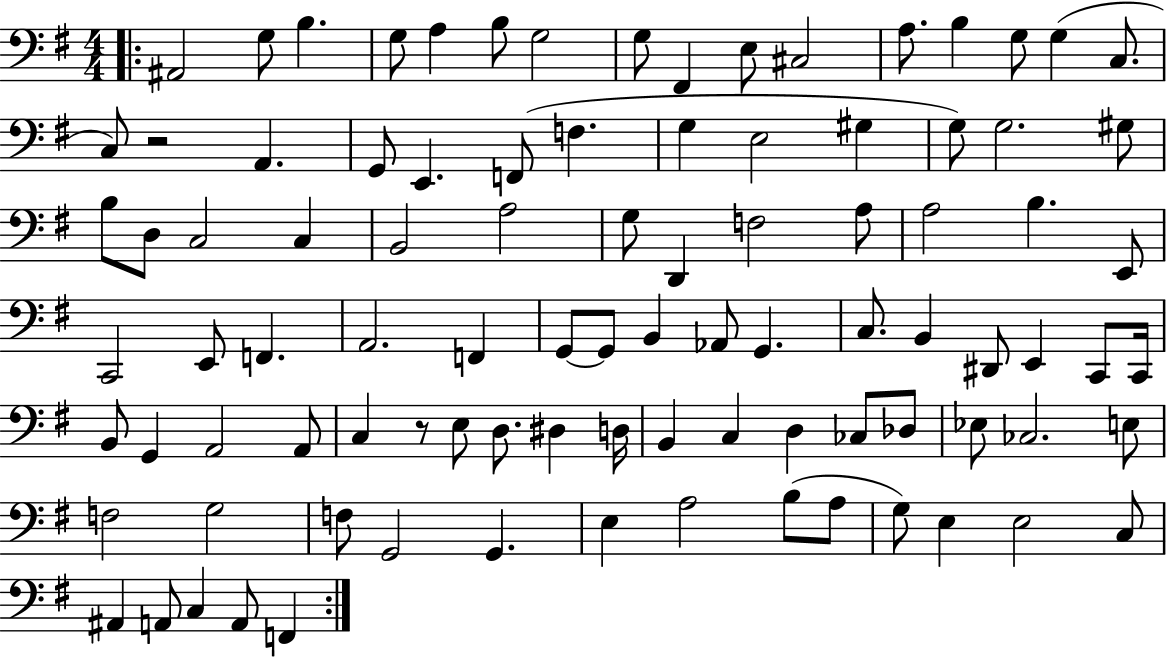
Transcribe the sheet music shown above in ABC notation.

X:1
T:
M:4/4
L:1/8
K:G clef=bass
|: ^A,,4 G, B,3 | G, A,2 B, G,4 | G, F,,2 E, ^C,4 | A,3/2 B,2 G, (G,2 C,3/2 |
C,) z4 A,,3 | G,, E,,3 (=F,, =F,3 | G,2 E,4 ^G,2 | G,) G,6 ^G, |
B, D, C,4 C,2 | B,,4 A,4 | G, D,,2 =F,4 A, | A,4 B,3 E,, |
C,,4 E,, =F,,3 | A,,6 =F,,2 | G,,- G,, B,,2 _A,, G,,3 | C,3/2 B,,2 ^D,, E,,2 C,, C,,/2 |
B,, G,,2 A,,4 A,, | C,2 z E, D,3/2 ^D,2 =D,/2 | B,,2 C,2 D,2 _C, _D, | _E, _C,6 =E, |
=F,4 G,4 | =F, G,,4 G,,3 | E,2 A,4 (B, A, | G,) E,2 E,4 C, |
^A,,2 =A,, C,2 =A,, =F,,2 :|